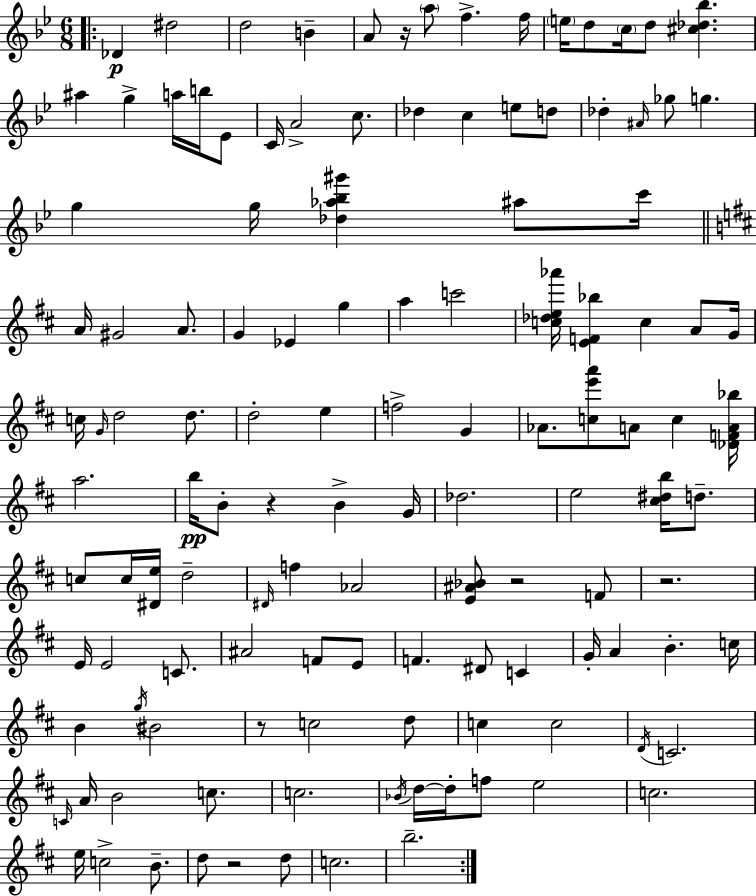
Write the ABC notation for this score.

X:1
T:
M:6/8
L:1/8
K:Bb
|: !p!_D2 ^d4 | d4 !tenuto!=B2 | A z/2 a !accent!f3 f/2 | =e/2 d c/2 d [^c_db]3 |
^a2 !accent!g2 =a/2 =b/2 E | C/2 !accent!A4 c3/2 | _d2 c2 =e =d | ._d2 {^A/2} _g =g3 |
g2 g/2 [_d_ab^g']2 ^a c'/2 ||
K:D
A/2 ^G4 A3/2 | G2 _E2 g2 | a2 =c'4 | [=c_de_a']/2 [E=F_b]2 =c2 =A G/2 |
=c/2 {G/2} d4 d3/2 | .d4 e2 | !accent!=f4 G2 | _A3/2 [=ce'=a'] =A =c2 [_D=F=A_b]/2 |
a6 | !pp!b/2 .B z2 !accent!B2 G/2 | _d6 | e4 [c^db]/2 !tenuto!=d3/2 |
=c =c/2 [^De]/2 !tenuto!=d4 | {^D/2} =f2 _A4 | [E^A_B] z4 =F | z6 |
E/2 E4 =C3/2 | ^A4 =F E | =F3 ^D =C2 | .G/2 A2 .B3 =c/2 |
B2 {/g/2} ^B4 | z =c4 d | =c2 =c4 | {/D/2} =C6 |
{=C/2} A/2 B4 =c3/2 | =c6 | {/_B/2} d/2- .d/2 =f e4 | =c6 |
e/2 !accent!=c4 !tenuto!B3/2 | d z4 d | =c6 | !tenuto!b6 :|